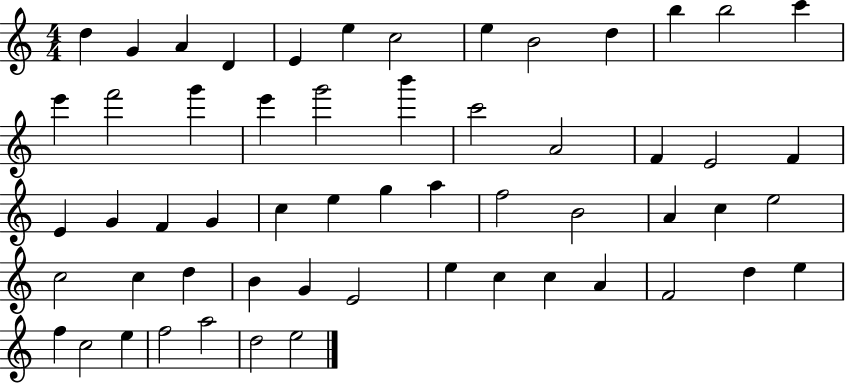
D5/q G4/q A4/q D4/q E4/q E5/q C5/h E5/q B4/h D5/q B5/q B5/h C6/q E6/q F6/h G6/q E6/q G6/h B6/q C6/h A4/h F4/q E4/h F4/q E4/q G4/q F4/q G4/q C5/q E5/q G5/q A5/q F5/h B4/h A4/q C5/q E5/h C5/h C5/q D5/q B4/q G4/q E4/h E5/q C5/q C5/q A4/q F4/h D5/q E5/q F5/q C5/h E5/q F5/h A5/h D5/h E5/h